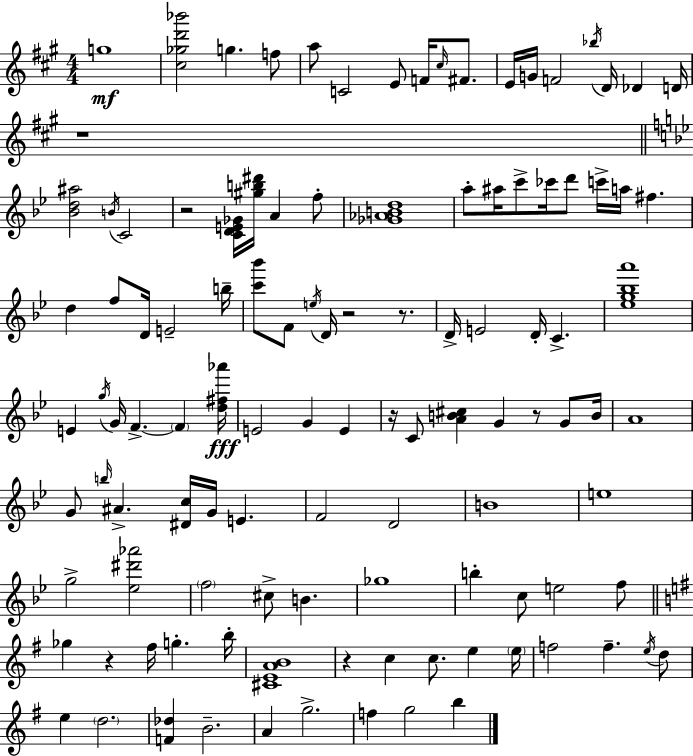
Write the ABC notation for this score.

X:1
T:
M:4/4
L:1/8
K:A
!mf!=g8 | [c_gd'_b']4 =g3 =f | a =C4 E =F/2 {^c/2} ^F3/2 | E/2 =G/2 =F4 {/_b/2} D/2 _D2 =D/2 |
z8 ||
K:Gm
[Bd^a]4 {/=B/2} C4 | z4 [CD=E_G]/2 [^g=b^d']/2 A2 .f | [_G_A=Bd]8 | .a ^a/2 !accent!c' _c'/2 d' !accent!=c'/2 =a/2 ^f3 |
d2 f D/2 !tenuto!=E4 !tenuto!=b/2 | [c'b'] F {/=e/2} D/2 z4 z3/2 | !accent!D/2 =E4 .D/2 !accent!C3 | [egba']8 |
=E2 {/g/2} G/2 !accent!F3- F2 !fff![d^f_a']/2 | =E4 G2 =E2 | z/2 C [A=B^c]2 G2 z G =B/2 | A8 |
G {=b/2} !accent!^A3 [^Dc]/2 G/2 =E3 | F4 D4 | =B8 | =e8 |
!accent!g4 [e^d'_a']4 | f4 !accent!^c =B3 | _g8 | .=b2 c =e4 f ||
K:G
_g2 z2 f/2 .=g3 .b/2 | [^CEAB]8 | z2 c2 c3/2 e2 e/2 | =f4 !tenuto!=f3 {/e/2} d |
e2 d6 | [=F_d]2 !tenuto!B6 | A2 !accent!g6 | =f2 g4 b2 |]